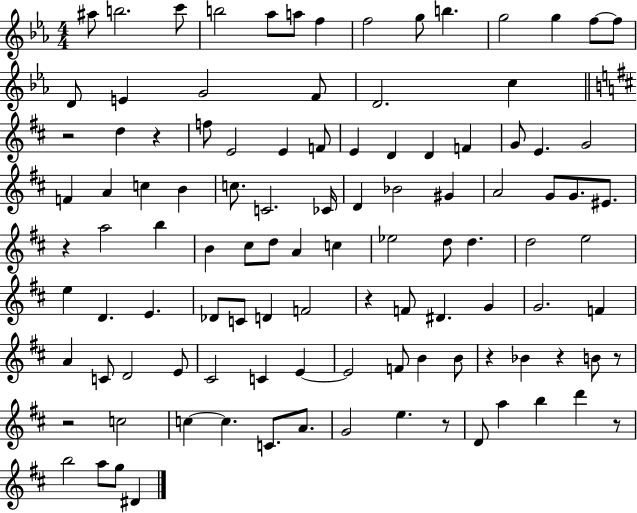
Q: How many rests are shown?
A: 10